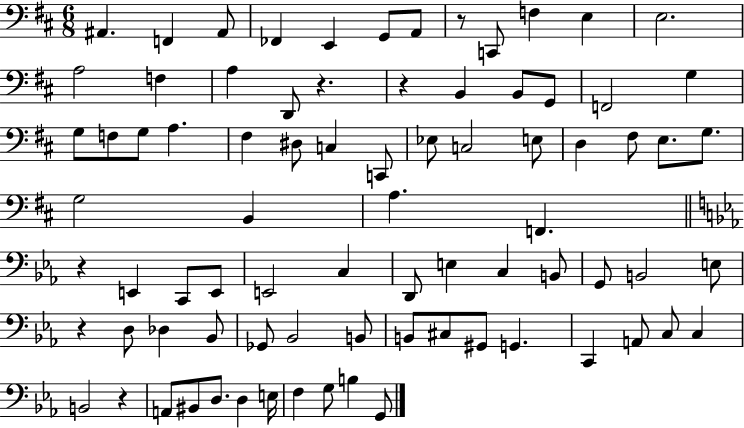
A#2/q. F2/q A#2/e Fb2/q E2/q G2/e A2/e R/e C2/e F3/q E3/q E3/h. A3/h F3/q A3/q D2/e R/q. R/q B2/q B2/e G2/e F2/h G3/q G3/e F3/e G3/e A3/q. F#3/q D#3/e C3/q C2/e Eb3/e C3/h E3/e D3/q F#3/e E3/e. G3/e. G3/h B2/q A3/q. F2/q. R/q E2/q C2/e E2/e E2/h C3/q D2/e E3/q C3/q B2/e G2/e B2/h E3/e R/q D3/e Db3/q Bb2/e Gb2/e Bb2/h B2/e B2/e C#3/e G#2/e G2/q. C2/q A2/e C3/e C3/q B2/h R/q A2/e B#2/e D3/e. D3/q E3/s F3/q G3/e B3/q G2/e